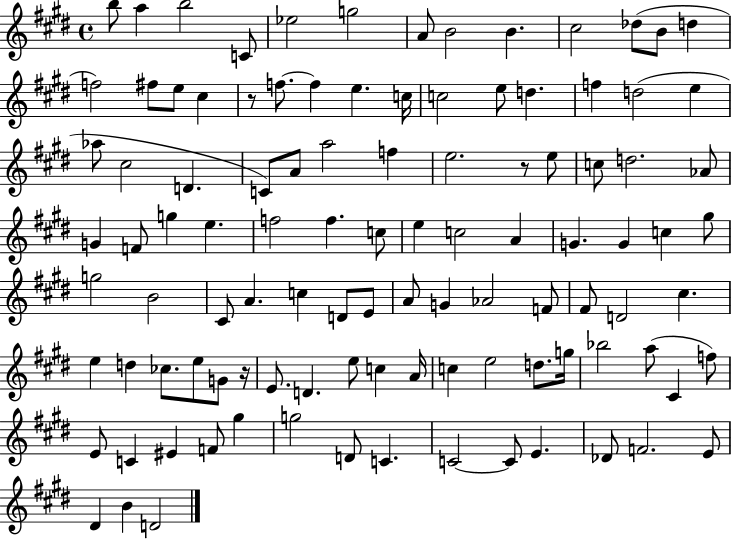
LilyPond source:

{
  \clef treble
  \time 4/4
  \defaultTimeSignature
  \key e \major
  b''8 a''4 b''2 c'8 | ees''2 g''2 | a'8 b'2 b'4. | cis''2 des''8( b'8 d''4 | \break f''2) fis''8 e''8 cis''4 | r8 f''8.~ f''4 e''4. c''16 | c''2 e''8 d''4. | f''4 d''2( e''4 | \break aes''8 cis''2 d'4. | c'8) a'8 a''2 f''4 | e''2. r8 e''8 | c''8 d''2. aes'8 | \break g'4 f'8 g''4 e''4. | f''2 f''4. c''8 | e''4 c''2 a'4 | g'4. g'4 c''4 gis''8 | \break g''2 b'2 | cis'8 a'4. c''4 d'8 e'8 | a'8 g'4 aes'2 f'8 | fis'8 d'2 cis''4. | \break e''4 d''4 ces''8. e''8 g'8 r16 | e'8. d'4. e''8 c''4 a'16 | c''4 e''2 d''8. g''16 | bes''2 a''8( cis'4 f''8) | \break e'8 c'4 eis'4 f'8 gis''4 | g''2 d'8 c'4. | c'2~ c'8 e'4. | des'8 f'2. e'8 | \break dis'4 b'4 d'2 | \bar "|."
}